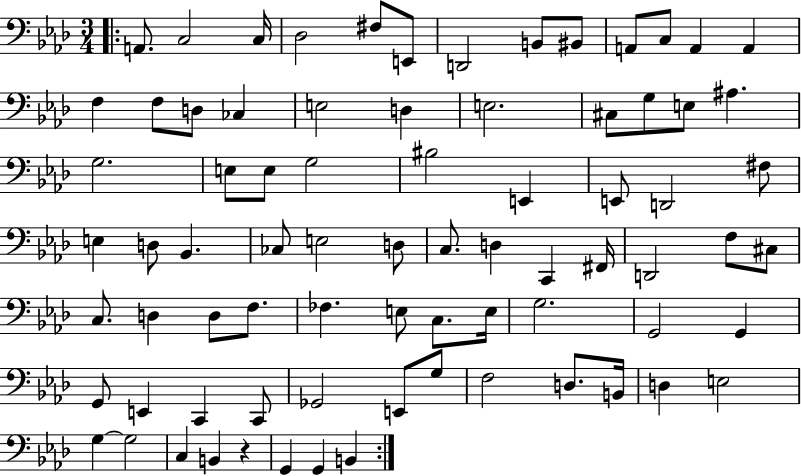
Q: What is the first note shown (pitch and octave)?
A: A2